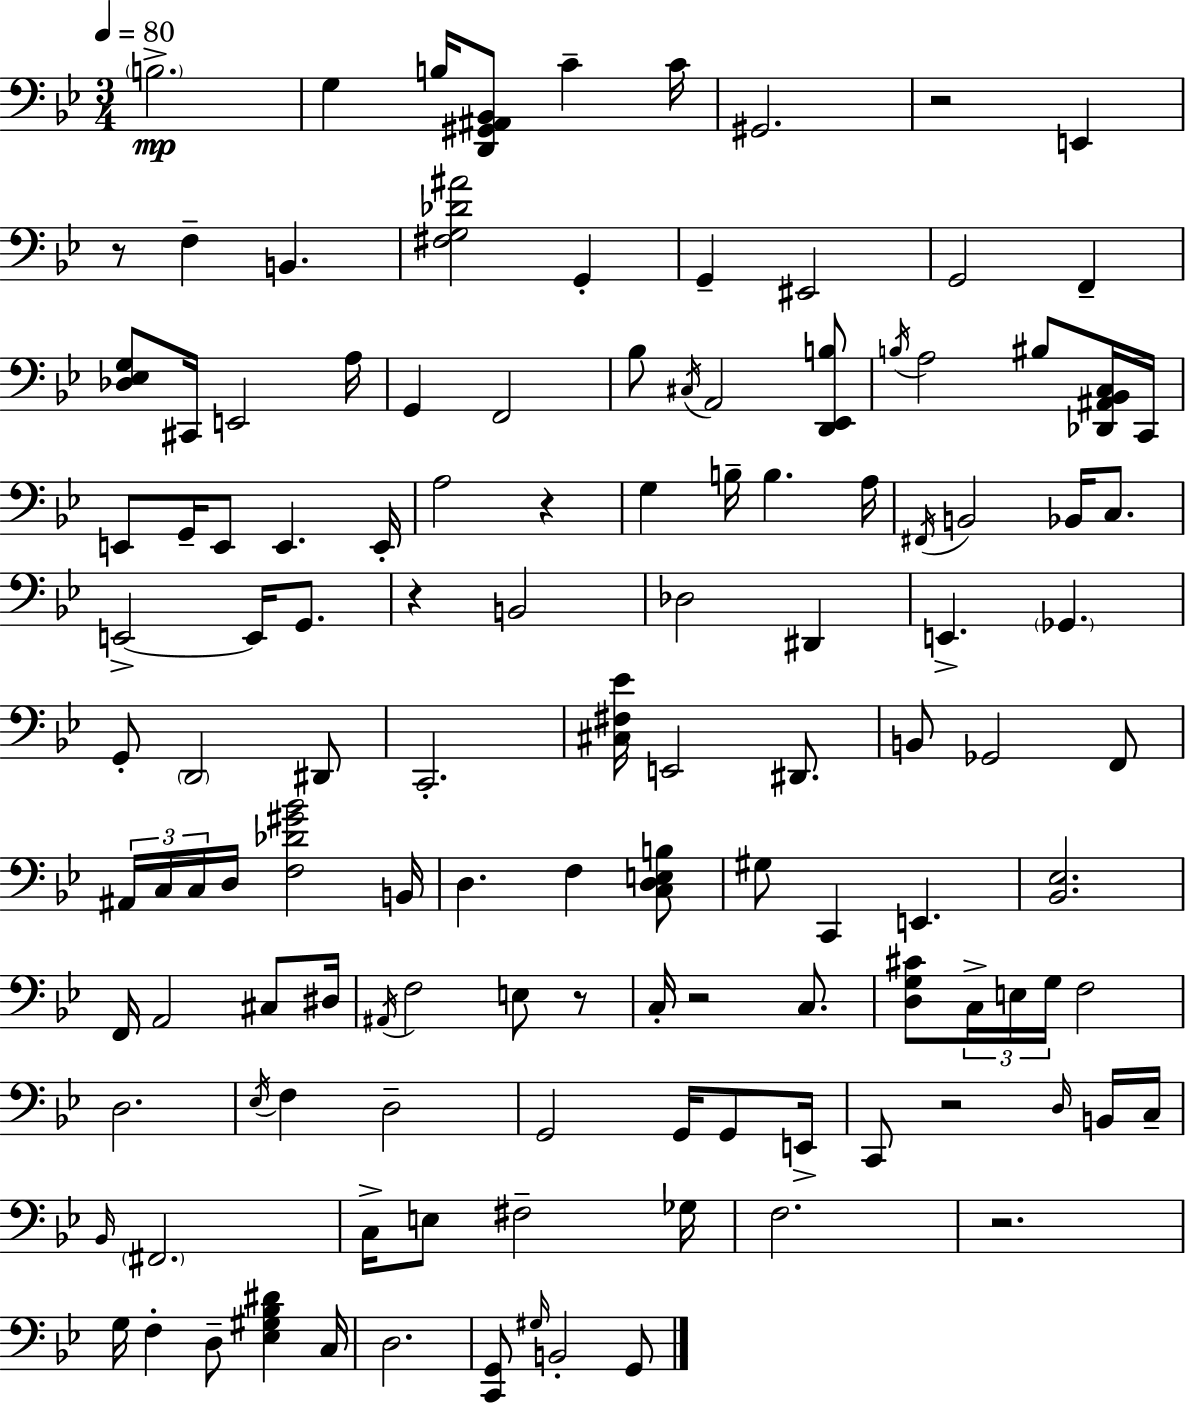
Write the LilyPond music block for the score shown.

{
  \clef bass
  \numericTimeSignature
  \time 3/4
  \key g \minor
  \tempo 4 = 80
  \parenthesize b2.->\mp | g4 b16 <d, gis, ais, bes,>8 c'4-- c'16 | gis,2. | r2 e,4 | \break r8 f4-- b,4. | <fis g des' ais'>2 g,4-. | g,4-- eis,2 | g,2 f,4-- | \break <des ees g>8 cis,16 e,2 a16 | g,4 f,2 | bes8 \acciaccatura { cis16 } a,2 <d, ees, b>8 | \acciaccatura { b16 } a2 bis8 <des, ais, bes, c>16 c,16 | \break e,8 g,16-- e,8 e,4. e,16-. | a2 r4 | g4 b16-- b4. a16 | \acciaccatura { fis,16 } b,2 bes,16 c8. | \break e,2->~ e,16 g,8. | r4 b,2 | des2 dis,4 | e,4.-> \parenthesize ges,4. | \break g,8-. \parenthesize d,2 dis,8 | c,2.-. | <cis fis ees'>16 e,2 dis,8. | b,8 ges,2 f,8 | \break \tuplet 3/2 { ais,16 c16 c16 } d16 <f des' gis' bes'>2 b,16 | d4. f4 <c d e b>8 | gis8 c,4 e,4. | <bes, ees>2. | \break f,16 a,2 cis8 dis16 | \acciaccatura { ais,16 } f2 e8 r8 | c16-. r2 c8. | <d g cis'>8 \tuplet 3/2 { c16-> e16 g16 } f2 | \break d2. | \acciaccatura { ees16 } f4 d2-- | g,2 g,16 g,8 e,16-> | c,8 r2 \grace { d16 } b,16 c16-- | \break \grace { bes,16 } \parenthesize fis,2. | c16-> e8 fis2-- ges16 | f2. | r2. | \break g16 f4-. d8-- <ees gis bes dis'>4 c16 | d2. | <c, g,>8 \grace { gis16 } b,2-. g,8 | \bar "|."
}